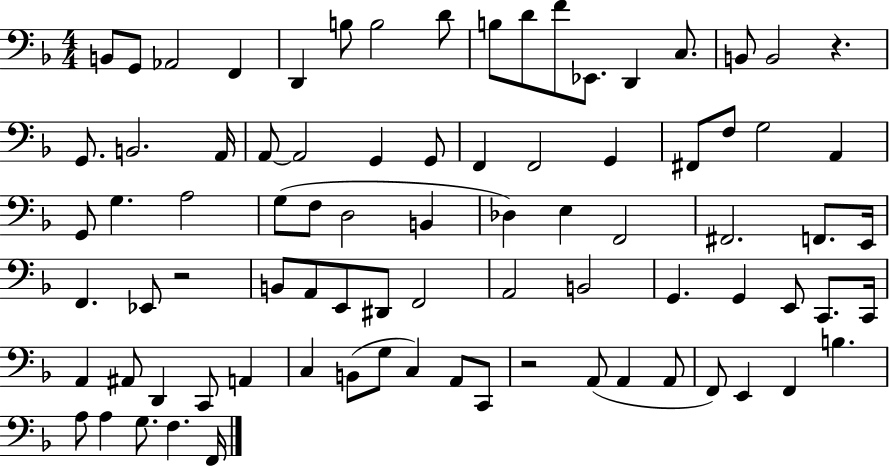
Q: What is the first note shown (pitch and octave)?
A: B2